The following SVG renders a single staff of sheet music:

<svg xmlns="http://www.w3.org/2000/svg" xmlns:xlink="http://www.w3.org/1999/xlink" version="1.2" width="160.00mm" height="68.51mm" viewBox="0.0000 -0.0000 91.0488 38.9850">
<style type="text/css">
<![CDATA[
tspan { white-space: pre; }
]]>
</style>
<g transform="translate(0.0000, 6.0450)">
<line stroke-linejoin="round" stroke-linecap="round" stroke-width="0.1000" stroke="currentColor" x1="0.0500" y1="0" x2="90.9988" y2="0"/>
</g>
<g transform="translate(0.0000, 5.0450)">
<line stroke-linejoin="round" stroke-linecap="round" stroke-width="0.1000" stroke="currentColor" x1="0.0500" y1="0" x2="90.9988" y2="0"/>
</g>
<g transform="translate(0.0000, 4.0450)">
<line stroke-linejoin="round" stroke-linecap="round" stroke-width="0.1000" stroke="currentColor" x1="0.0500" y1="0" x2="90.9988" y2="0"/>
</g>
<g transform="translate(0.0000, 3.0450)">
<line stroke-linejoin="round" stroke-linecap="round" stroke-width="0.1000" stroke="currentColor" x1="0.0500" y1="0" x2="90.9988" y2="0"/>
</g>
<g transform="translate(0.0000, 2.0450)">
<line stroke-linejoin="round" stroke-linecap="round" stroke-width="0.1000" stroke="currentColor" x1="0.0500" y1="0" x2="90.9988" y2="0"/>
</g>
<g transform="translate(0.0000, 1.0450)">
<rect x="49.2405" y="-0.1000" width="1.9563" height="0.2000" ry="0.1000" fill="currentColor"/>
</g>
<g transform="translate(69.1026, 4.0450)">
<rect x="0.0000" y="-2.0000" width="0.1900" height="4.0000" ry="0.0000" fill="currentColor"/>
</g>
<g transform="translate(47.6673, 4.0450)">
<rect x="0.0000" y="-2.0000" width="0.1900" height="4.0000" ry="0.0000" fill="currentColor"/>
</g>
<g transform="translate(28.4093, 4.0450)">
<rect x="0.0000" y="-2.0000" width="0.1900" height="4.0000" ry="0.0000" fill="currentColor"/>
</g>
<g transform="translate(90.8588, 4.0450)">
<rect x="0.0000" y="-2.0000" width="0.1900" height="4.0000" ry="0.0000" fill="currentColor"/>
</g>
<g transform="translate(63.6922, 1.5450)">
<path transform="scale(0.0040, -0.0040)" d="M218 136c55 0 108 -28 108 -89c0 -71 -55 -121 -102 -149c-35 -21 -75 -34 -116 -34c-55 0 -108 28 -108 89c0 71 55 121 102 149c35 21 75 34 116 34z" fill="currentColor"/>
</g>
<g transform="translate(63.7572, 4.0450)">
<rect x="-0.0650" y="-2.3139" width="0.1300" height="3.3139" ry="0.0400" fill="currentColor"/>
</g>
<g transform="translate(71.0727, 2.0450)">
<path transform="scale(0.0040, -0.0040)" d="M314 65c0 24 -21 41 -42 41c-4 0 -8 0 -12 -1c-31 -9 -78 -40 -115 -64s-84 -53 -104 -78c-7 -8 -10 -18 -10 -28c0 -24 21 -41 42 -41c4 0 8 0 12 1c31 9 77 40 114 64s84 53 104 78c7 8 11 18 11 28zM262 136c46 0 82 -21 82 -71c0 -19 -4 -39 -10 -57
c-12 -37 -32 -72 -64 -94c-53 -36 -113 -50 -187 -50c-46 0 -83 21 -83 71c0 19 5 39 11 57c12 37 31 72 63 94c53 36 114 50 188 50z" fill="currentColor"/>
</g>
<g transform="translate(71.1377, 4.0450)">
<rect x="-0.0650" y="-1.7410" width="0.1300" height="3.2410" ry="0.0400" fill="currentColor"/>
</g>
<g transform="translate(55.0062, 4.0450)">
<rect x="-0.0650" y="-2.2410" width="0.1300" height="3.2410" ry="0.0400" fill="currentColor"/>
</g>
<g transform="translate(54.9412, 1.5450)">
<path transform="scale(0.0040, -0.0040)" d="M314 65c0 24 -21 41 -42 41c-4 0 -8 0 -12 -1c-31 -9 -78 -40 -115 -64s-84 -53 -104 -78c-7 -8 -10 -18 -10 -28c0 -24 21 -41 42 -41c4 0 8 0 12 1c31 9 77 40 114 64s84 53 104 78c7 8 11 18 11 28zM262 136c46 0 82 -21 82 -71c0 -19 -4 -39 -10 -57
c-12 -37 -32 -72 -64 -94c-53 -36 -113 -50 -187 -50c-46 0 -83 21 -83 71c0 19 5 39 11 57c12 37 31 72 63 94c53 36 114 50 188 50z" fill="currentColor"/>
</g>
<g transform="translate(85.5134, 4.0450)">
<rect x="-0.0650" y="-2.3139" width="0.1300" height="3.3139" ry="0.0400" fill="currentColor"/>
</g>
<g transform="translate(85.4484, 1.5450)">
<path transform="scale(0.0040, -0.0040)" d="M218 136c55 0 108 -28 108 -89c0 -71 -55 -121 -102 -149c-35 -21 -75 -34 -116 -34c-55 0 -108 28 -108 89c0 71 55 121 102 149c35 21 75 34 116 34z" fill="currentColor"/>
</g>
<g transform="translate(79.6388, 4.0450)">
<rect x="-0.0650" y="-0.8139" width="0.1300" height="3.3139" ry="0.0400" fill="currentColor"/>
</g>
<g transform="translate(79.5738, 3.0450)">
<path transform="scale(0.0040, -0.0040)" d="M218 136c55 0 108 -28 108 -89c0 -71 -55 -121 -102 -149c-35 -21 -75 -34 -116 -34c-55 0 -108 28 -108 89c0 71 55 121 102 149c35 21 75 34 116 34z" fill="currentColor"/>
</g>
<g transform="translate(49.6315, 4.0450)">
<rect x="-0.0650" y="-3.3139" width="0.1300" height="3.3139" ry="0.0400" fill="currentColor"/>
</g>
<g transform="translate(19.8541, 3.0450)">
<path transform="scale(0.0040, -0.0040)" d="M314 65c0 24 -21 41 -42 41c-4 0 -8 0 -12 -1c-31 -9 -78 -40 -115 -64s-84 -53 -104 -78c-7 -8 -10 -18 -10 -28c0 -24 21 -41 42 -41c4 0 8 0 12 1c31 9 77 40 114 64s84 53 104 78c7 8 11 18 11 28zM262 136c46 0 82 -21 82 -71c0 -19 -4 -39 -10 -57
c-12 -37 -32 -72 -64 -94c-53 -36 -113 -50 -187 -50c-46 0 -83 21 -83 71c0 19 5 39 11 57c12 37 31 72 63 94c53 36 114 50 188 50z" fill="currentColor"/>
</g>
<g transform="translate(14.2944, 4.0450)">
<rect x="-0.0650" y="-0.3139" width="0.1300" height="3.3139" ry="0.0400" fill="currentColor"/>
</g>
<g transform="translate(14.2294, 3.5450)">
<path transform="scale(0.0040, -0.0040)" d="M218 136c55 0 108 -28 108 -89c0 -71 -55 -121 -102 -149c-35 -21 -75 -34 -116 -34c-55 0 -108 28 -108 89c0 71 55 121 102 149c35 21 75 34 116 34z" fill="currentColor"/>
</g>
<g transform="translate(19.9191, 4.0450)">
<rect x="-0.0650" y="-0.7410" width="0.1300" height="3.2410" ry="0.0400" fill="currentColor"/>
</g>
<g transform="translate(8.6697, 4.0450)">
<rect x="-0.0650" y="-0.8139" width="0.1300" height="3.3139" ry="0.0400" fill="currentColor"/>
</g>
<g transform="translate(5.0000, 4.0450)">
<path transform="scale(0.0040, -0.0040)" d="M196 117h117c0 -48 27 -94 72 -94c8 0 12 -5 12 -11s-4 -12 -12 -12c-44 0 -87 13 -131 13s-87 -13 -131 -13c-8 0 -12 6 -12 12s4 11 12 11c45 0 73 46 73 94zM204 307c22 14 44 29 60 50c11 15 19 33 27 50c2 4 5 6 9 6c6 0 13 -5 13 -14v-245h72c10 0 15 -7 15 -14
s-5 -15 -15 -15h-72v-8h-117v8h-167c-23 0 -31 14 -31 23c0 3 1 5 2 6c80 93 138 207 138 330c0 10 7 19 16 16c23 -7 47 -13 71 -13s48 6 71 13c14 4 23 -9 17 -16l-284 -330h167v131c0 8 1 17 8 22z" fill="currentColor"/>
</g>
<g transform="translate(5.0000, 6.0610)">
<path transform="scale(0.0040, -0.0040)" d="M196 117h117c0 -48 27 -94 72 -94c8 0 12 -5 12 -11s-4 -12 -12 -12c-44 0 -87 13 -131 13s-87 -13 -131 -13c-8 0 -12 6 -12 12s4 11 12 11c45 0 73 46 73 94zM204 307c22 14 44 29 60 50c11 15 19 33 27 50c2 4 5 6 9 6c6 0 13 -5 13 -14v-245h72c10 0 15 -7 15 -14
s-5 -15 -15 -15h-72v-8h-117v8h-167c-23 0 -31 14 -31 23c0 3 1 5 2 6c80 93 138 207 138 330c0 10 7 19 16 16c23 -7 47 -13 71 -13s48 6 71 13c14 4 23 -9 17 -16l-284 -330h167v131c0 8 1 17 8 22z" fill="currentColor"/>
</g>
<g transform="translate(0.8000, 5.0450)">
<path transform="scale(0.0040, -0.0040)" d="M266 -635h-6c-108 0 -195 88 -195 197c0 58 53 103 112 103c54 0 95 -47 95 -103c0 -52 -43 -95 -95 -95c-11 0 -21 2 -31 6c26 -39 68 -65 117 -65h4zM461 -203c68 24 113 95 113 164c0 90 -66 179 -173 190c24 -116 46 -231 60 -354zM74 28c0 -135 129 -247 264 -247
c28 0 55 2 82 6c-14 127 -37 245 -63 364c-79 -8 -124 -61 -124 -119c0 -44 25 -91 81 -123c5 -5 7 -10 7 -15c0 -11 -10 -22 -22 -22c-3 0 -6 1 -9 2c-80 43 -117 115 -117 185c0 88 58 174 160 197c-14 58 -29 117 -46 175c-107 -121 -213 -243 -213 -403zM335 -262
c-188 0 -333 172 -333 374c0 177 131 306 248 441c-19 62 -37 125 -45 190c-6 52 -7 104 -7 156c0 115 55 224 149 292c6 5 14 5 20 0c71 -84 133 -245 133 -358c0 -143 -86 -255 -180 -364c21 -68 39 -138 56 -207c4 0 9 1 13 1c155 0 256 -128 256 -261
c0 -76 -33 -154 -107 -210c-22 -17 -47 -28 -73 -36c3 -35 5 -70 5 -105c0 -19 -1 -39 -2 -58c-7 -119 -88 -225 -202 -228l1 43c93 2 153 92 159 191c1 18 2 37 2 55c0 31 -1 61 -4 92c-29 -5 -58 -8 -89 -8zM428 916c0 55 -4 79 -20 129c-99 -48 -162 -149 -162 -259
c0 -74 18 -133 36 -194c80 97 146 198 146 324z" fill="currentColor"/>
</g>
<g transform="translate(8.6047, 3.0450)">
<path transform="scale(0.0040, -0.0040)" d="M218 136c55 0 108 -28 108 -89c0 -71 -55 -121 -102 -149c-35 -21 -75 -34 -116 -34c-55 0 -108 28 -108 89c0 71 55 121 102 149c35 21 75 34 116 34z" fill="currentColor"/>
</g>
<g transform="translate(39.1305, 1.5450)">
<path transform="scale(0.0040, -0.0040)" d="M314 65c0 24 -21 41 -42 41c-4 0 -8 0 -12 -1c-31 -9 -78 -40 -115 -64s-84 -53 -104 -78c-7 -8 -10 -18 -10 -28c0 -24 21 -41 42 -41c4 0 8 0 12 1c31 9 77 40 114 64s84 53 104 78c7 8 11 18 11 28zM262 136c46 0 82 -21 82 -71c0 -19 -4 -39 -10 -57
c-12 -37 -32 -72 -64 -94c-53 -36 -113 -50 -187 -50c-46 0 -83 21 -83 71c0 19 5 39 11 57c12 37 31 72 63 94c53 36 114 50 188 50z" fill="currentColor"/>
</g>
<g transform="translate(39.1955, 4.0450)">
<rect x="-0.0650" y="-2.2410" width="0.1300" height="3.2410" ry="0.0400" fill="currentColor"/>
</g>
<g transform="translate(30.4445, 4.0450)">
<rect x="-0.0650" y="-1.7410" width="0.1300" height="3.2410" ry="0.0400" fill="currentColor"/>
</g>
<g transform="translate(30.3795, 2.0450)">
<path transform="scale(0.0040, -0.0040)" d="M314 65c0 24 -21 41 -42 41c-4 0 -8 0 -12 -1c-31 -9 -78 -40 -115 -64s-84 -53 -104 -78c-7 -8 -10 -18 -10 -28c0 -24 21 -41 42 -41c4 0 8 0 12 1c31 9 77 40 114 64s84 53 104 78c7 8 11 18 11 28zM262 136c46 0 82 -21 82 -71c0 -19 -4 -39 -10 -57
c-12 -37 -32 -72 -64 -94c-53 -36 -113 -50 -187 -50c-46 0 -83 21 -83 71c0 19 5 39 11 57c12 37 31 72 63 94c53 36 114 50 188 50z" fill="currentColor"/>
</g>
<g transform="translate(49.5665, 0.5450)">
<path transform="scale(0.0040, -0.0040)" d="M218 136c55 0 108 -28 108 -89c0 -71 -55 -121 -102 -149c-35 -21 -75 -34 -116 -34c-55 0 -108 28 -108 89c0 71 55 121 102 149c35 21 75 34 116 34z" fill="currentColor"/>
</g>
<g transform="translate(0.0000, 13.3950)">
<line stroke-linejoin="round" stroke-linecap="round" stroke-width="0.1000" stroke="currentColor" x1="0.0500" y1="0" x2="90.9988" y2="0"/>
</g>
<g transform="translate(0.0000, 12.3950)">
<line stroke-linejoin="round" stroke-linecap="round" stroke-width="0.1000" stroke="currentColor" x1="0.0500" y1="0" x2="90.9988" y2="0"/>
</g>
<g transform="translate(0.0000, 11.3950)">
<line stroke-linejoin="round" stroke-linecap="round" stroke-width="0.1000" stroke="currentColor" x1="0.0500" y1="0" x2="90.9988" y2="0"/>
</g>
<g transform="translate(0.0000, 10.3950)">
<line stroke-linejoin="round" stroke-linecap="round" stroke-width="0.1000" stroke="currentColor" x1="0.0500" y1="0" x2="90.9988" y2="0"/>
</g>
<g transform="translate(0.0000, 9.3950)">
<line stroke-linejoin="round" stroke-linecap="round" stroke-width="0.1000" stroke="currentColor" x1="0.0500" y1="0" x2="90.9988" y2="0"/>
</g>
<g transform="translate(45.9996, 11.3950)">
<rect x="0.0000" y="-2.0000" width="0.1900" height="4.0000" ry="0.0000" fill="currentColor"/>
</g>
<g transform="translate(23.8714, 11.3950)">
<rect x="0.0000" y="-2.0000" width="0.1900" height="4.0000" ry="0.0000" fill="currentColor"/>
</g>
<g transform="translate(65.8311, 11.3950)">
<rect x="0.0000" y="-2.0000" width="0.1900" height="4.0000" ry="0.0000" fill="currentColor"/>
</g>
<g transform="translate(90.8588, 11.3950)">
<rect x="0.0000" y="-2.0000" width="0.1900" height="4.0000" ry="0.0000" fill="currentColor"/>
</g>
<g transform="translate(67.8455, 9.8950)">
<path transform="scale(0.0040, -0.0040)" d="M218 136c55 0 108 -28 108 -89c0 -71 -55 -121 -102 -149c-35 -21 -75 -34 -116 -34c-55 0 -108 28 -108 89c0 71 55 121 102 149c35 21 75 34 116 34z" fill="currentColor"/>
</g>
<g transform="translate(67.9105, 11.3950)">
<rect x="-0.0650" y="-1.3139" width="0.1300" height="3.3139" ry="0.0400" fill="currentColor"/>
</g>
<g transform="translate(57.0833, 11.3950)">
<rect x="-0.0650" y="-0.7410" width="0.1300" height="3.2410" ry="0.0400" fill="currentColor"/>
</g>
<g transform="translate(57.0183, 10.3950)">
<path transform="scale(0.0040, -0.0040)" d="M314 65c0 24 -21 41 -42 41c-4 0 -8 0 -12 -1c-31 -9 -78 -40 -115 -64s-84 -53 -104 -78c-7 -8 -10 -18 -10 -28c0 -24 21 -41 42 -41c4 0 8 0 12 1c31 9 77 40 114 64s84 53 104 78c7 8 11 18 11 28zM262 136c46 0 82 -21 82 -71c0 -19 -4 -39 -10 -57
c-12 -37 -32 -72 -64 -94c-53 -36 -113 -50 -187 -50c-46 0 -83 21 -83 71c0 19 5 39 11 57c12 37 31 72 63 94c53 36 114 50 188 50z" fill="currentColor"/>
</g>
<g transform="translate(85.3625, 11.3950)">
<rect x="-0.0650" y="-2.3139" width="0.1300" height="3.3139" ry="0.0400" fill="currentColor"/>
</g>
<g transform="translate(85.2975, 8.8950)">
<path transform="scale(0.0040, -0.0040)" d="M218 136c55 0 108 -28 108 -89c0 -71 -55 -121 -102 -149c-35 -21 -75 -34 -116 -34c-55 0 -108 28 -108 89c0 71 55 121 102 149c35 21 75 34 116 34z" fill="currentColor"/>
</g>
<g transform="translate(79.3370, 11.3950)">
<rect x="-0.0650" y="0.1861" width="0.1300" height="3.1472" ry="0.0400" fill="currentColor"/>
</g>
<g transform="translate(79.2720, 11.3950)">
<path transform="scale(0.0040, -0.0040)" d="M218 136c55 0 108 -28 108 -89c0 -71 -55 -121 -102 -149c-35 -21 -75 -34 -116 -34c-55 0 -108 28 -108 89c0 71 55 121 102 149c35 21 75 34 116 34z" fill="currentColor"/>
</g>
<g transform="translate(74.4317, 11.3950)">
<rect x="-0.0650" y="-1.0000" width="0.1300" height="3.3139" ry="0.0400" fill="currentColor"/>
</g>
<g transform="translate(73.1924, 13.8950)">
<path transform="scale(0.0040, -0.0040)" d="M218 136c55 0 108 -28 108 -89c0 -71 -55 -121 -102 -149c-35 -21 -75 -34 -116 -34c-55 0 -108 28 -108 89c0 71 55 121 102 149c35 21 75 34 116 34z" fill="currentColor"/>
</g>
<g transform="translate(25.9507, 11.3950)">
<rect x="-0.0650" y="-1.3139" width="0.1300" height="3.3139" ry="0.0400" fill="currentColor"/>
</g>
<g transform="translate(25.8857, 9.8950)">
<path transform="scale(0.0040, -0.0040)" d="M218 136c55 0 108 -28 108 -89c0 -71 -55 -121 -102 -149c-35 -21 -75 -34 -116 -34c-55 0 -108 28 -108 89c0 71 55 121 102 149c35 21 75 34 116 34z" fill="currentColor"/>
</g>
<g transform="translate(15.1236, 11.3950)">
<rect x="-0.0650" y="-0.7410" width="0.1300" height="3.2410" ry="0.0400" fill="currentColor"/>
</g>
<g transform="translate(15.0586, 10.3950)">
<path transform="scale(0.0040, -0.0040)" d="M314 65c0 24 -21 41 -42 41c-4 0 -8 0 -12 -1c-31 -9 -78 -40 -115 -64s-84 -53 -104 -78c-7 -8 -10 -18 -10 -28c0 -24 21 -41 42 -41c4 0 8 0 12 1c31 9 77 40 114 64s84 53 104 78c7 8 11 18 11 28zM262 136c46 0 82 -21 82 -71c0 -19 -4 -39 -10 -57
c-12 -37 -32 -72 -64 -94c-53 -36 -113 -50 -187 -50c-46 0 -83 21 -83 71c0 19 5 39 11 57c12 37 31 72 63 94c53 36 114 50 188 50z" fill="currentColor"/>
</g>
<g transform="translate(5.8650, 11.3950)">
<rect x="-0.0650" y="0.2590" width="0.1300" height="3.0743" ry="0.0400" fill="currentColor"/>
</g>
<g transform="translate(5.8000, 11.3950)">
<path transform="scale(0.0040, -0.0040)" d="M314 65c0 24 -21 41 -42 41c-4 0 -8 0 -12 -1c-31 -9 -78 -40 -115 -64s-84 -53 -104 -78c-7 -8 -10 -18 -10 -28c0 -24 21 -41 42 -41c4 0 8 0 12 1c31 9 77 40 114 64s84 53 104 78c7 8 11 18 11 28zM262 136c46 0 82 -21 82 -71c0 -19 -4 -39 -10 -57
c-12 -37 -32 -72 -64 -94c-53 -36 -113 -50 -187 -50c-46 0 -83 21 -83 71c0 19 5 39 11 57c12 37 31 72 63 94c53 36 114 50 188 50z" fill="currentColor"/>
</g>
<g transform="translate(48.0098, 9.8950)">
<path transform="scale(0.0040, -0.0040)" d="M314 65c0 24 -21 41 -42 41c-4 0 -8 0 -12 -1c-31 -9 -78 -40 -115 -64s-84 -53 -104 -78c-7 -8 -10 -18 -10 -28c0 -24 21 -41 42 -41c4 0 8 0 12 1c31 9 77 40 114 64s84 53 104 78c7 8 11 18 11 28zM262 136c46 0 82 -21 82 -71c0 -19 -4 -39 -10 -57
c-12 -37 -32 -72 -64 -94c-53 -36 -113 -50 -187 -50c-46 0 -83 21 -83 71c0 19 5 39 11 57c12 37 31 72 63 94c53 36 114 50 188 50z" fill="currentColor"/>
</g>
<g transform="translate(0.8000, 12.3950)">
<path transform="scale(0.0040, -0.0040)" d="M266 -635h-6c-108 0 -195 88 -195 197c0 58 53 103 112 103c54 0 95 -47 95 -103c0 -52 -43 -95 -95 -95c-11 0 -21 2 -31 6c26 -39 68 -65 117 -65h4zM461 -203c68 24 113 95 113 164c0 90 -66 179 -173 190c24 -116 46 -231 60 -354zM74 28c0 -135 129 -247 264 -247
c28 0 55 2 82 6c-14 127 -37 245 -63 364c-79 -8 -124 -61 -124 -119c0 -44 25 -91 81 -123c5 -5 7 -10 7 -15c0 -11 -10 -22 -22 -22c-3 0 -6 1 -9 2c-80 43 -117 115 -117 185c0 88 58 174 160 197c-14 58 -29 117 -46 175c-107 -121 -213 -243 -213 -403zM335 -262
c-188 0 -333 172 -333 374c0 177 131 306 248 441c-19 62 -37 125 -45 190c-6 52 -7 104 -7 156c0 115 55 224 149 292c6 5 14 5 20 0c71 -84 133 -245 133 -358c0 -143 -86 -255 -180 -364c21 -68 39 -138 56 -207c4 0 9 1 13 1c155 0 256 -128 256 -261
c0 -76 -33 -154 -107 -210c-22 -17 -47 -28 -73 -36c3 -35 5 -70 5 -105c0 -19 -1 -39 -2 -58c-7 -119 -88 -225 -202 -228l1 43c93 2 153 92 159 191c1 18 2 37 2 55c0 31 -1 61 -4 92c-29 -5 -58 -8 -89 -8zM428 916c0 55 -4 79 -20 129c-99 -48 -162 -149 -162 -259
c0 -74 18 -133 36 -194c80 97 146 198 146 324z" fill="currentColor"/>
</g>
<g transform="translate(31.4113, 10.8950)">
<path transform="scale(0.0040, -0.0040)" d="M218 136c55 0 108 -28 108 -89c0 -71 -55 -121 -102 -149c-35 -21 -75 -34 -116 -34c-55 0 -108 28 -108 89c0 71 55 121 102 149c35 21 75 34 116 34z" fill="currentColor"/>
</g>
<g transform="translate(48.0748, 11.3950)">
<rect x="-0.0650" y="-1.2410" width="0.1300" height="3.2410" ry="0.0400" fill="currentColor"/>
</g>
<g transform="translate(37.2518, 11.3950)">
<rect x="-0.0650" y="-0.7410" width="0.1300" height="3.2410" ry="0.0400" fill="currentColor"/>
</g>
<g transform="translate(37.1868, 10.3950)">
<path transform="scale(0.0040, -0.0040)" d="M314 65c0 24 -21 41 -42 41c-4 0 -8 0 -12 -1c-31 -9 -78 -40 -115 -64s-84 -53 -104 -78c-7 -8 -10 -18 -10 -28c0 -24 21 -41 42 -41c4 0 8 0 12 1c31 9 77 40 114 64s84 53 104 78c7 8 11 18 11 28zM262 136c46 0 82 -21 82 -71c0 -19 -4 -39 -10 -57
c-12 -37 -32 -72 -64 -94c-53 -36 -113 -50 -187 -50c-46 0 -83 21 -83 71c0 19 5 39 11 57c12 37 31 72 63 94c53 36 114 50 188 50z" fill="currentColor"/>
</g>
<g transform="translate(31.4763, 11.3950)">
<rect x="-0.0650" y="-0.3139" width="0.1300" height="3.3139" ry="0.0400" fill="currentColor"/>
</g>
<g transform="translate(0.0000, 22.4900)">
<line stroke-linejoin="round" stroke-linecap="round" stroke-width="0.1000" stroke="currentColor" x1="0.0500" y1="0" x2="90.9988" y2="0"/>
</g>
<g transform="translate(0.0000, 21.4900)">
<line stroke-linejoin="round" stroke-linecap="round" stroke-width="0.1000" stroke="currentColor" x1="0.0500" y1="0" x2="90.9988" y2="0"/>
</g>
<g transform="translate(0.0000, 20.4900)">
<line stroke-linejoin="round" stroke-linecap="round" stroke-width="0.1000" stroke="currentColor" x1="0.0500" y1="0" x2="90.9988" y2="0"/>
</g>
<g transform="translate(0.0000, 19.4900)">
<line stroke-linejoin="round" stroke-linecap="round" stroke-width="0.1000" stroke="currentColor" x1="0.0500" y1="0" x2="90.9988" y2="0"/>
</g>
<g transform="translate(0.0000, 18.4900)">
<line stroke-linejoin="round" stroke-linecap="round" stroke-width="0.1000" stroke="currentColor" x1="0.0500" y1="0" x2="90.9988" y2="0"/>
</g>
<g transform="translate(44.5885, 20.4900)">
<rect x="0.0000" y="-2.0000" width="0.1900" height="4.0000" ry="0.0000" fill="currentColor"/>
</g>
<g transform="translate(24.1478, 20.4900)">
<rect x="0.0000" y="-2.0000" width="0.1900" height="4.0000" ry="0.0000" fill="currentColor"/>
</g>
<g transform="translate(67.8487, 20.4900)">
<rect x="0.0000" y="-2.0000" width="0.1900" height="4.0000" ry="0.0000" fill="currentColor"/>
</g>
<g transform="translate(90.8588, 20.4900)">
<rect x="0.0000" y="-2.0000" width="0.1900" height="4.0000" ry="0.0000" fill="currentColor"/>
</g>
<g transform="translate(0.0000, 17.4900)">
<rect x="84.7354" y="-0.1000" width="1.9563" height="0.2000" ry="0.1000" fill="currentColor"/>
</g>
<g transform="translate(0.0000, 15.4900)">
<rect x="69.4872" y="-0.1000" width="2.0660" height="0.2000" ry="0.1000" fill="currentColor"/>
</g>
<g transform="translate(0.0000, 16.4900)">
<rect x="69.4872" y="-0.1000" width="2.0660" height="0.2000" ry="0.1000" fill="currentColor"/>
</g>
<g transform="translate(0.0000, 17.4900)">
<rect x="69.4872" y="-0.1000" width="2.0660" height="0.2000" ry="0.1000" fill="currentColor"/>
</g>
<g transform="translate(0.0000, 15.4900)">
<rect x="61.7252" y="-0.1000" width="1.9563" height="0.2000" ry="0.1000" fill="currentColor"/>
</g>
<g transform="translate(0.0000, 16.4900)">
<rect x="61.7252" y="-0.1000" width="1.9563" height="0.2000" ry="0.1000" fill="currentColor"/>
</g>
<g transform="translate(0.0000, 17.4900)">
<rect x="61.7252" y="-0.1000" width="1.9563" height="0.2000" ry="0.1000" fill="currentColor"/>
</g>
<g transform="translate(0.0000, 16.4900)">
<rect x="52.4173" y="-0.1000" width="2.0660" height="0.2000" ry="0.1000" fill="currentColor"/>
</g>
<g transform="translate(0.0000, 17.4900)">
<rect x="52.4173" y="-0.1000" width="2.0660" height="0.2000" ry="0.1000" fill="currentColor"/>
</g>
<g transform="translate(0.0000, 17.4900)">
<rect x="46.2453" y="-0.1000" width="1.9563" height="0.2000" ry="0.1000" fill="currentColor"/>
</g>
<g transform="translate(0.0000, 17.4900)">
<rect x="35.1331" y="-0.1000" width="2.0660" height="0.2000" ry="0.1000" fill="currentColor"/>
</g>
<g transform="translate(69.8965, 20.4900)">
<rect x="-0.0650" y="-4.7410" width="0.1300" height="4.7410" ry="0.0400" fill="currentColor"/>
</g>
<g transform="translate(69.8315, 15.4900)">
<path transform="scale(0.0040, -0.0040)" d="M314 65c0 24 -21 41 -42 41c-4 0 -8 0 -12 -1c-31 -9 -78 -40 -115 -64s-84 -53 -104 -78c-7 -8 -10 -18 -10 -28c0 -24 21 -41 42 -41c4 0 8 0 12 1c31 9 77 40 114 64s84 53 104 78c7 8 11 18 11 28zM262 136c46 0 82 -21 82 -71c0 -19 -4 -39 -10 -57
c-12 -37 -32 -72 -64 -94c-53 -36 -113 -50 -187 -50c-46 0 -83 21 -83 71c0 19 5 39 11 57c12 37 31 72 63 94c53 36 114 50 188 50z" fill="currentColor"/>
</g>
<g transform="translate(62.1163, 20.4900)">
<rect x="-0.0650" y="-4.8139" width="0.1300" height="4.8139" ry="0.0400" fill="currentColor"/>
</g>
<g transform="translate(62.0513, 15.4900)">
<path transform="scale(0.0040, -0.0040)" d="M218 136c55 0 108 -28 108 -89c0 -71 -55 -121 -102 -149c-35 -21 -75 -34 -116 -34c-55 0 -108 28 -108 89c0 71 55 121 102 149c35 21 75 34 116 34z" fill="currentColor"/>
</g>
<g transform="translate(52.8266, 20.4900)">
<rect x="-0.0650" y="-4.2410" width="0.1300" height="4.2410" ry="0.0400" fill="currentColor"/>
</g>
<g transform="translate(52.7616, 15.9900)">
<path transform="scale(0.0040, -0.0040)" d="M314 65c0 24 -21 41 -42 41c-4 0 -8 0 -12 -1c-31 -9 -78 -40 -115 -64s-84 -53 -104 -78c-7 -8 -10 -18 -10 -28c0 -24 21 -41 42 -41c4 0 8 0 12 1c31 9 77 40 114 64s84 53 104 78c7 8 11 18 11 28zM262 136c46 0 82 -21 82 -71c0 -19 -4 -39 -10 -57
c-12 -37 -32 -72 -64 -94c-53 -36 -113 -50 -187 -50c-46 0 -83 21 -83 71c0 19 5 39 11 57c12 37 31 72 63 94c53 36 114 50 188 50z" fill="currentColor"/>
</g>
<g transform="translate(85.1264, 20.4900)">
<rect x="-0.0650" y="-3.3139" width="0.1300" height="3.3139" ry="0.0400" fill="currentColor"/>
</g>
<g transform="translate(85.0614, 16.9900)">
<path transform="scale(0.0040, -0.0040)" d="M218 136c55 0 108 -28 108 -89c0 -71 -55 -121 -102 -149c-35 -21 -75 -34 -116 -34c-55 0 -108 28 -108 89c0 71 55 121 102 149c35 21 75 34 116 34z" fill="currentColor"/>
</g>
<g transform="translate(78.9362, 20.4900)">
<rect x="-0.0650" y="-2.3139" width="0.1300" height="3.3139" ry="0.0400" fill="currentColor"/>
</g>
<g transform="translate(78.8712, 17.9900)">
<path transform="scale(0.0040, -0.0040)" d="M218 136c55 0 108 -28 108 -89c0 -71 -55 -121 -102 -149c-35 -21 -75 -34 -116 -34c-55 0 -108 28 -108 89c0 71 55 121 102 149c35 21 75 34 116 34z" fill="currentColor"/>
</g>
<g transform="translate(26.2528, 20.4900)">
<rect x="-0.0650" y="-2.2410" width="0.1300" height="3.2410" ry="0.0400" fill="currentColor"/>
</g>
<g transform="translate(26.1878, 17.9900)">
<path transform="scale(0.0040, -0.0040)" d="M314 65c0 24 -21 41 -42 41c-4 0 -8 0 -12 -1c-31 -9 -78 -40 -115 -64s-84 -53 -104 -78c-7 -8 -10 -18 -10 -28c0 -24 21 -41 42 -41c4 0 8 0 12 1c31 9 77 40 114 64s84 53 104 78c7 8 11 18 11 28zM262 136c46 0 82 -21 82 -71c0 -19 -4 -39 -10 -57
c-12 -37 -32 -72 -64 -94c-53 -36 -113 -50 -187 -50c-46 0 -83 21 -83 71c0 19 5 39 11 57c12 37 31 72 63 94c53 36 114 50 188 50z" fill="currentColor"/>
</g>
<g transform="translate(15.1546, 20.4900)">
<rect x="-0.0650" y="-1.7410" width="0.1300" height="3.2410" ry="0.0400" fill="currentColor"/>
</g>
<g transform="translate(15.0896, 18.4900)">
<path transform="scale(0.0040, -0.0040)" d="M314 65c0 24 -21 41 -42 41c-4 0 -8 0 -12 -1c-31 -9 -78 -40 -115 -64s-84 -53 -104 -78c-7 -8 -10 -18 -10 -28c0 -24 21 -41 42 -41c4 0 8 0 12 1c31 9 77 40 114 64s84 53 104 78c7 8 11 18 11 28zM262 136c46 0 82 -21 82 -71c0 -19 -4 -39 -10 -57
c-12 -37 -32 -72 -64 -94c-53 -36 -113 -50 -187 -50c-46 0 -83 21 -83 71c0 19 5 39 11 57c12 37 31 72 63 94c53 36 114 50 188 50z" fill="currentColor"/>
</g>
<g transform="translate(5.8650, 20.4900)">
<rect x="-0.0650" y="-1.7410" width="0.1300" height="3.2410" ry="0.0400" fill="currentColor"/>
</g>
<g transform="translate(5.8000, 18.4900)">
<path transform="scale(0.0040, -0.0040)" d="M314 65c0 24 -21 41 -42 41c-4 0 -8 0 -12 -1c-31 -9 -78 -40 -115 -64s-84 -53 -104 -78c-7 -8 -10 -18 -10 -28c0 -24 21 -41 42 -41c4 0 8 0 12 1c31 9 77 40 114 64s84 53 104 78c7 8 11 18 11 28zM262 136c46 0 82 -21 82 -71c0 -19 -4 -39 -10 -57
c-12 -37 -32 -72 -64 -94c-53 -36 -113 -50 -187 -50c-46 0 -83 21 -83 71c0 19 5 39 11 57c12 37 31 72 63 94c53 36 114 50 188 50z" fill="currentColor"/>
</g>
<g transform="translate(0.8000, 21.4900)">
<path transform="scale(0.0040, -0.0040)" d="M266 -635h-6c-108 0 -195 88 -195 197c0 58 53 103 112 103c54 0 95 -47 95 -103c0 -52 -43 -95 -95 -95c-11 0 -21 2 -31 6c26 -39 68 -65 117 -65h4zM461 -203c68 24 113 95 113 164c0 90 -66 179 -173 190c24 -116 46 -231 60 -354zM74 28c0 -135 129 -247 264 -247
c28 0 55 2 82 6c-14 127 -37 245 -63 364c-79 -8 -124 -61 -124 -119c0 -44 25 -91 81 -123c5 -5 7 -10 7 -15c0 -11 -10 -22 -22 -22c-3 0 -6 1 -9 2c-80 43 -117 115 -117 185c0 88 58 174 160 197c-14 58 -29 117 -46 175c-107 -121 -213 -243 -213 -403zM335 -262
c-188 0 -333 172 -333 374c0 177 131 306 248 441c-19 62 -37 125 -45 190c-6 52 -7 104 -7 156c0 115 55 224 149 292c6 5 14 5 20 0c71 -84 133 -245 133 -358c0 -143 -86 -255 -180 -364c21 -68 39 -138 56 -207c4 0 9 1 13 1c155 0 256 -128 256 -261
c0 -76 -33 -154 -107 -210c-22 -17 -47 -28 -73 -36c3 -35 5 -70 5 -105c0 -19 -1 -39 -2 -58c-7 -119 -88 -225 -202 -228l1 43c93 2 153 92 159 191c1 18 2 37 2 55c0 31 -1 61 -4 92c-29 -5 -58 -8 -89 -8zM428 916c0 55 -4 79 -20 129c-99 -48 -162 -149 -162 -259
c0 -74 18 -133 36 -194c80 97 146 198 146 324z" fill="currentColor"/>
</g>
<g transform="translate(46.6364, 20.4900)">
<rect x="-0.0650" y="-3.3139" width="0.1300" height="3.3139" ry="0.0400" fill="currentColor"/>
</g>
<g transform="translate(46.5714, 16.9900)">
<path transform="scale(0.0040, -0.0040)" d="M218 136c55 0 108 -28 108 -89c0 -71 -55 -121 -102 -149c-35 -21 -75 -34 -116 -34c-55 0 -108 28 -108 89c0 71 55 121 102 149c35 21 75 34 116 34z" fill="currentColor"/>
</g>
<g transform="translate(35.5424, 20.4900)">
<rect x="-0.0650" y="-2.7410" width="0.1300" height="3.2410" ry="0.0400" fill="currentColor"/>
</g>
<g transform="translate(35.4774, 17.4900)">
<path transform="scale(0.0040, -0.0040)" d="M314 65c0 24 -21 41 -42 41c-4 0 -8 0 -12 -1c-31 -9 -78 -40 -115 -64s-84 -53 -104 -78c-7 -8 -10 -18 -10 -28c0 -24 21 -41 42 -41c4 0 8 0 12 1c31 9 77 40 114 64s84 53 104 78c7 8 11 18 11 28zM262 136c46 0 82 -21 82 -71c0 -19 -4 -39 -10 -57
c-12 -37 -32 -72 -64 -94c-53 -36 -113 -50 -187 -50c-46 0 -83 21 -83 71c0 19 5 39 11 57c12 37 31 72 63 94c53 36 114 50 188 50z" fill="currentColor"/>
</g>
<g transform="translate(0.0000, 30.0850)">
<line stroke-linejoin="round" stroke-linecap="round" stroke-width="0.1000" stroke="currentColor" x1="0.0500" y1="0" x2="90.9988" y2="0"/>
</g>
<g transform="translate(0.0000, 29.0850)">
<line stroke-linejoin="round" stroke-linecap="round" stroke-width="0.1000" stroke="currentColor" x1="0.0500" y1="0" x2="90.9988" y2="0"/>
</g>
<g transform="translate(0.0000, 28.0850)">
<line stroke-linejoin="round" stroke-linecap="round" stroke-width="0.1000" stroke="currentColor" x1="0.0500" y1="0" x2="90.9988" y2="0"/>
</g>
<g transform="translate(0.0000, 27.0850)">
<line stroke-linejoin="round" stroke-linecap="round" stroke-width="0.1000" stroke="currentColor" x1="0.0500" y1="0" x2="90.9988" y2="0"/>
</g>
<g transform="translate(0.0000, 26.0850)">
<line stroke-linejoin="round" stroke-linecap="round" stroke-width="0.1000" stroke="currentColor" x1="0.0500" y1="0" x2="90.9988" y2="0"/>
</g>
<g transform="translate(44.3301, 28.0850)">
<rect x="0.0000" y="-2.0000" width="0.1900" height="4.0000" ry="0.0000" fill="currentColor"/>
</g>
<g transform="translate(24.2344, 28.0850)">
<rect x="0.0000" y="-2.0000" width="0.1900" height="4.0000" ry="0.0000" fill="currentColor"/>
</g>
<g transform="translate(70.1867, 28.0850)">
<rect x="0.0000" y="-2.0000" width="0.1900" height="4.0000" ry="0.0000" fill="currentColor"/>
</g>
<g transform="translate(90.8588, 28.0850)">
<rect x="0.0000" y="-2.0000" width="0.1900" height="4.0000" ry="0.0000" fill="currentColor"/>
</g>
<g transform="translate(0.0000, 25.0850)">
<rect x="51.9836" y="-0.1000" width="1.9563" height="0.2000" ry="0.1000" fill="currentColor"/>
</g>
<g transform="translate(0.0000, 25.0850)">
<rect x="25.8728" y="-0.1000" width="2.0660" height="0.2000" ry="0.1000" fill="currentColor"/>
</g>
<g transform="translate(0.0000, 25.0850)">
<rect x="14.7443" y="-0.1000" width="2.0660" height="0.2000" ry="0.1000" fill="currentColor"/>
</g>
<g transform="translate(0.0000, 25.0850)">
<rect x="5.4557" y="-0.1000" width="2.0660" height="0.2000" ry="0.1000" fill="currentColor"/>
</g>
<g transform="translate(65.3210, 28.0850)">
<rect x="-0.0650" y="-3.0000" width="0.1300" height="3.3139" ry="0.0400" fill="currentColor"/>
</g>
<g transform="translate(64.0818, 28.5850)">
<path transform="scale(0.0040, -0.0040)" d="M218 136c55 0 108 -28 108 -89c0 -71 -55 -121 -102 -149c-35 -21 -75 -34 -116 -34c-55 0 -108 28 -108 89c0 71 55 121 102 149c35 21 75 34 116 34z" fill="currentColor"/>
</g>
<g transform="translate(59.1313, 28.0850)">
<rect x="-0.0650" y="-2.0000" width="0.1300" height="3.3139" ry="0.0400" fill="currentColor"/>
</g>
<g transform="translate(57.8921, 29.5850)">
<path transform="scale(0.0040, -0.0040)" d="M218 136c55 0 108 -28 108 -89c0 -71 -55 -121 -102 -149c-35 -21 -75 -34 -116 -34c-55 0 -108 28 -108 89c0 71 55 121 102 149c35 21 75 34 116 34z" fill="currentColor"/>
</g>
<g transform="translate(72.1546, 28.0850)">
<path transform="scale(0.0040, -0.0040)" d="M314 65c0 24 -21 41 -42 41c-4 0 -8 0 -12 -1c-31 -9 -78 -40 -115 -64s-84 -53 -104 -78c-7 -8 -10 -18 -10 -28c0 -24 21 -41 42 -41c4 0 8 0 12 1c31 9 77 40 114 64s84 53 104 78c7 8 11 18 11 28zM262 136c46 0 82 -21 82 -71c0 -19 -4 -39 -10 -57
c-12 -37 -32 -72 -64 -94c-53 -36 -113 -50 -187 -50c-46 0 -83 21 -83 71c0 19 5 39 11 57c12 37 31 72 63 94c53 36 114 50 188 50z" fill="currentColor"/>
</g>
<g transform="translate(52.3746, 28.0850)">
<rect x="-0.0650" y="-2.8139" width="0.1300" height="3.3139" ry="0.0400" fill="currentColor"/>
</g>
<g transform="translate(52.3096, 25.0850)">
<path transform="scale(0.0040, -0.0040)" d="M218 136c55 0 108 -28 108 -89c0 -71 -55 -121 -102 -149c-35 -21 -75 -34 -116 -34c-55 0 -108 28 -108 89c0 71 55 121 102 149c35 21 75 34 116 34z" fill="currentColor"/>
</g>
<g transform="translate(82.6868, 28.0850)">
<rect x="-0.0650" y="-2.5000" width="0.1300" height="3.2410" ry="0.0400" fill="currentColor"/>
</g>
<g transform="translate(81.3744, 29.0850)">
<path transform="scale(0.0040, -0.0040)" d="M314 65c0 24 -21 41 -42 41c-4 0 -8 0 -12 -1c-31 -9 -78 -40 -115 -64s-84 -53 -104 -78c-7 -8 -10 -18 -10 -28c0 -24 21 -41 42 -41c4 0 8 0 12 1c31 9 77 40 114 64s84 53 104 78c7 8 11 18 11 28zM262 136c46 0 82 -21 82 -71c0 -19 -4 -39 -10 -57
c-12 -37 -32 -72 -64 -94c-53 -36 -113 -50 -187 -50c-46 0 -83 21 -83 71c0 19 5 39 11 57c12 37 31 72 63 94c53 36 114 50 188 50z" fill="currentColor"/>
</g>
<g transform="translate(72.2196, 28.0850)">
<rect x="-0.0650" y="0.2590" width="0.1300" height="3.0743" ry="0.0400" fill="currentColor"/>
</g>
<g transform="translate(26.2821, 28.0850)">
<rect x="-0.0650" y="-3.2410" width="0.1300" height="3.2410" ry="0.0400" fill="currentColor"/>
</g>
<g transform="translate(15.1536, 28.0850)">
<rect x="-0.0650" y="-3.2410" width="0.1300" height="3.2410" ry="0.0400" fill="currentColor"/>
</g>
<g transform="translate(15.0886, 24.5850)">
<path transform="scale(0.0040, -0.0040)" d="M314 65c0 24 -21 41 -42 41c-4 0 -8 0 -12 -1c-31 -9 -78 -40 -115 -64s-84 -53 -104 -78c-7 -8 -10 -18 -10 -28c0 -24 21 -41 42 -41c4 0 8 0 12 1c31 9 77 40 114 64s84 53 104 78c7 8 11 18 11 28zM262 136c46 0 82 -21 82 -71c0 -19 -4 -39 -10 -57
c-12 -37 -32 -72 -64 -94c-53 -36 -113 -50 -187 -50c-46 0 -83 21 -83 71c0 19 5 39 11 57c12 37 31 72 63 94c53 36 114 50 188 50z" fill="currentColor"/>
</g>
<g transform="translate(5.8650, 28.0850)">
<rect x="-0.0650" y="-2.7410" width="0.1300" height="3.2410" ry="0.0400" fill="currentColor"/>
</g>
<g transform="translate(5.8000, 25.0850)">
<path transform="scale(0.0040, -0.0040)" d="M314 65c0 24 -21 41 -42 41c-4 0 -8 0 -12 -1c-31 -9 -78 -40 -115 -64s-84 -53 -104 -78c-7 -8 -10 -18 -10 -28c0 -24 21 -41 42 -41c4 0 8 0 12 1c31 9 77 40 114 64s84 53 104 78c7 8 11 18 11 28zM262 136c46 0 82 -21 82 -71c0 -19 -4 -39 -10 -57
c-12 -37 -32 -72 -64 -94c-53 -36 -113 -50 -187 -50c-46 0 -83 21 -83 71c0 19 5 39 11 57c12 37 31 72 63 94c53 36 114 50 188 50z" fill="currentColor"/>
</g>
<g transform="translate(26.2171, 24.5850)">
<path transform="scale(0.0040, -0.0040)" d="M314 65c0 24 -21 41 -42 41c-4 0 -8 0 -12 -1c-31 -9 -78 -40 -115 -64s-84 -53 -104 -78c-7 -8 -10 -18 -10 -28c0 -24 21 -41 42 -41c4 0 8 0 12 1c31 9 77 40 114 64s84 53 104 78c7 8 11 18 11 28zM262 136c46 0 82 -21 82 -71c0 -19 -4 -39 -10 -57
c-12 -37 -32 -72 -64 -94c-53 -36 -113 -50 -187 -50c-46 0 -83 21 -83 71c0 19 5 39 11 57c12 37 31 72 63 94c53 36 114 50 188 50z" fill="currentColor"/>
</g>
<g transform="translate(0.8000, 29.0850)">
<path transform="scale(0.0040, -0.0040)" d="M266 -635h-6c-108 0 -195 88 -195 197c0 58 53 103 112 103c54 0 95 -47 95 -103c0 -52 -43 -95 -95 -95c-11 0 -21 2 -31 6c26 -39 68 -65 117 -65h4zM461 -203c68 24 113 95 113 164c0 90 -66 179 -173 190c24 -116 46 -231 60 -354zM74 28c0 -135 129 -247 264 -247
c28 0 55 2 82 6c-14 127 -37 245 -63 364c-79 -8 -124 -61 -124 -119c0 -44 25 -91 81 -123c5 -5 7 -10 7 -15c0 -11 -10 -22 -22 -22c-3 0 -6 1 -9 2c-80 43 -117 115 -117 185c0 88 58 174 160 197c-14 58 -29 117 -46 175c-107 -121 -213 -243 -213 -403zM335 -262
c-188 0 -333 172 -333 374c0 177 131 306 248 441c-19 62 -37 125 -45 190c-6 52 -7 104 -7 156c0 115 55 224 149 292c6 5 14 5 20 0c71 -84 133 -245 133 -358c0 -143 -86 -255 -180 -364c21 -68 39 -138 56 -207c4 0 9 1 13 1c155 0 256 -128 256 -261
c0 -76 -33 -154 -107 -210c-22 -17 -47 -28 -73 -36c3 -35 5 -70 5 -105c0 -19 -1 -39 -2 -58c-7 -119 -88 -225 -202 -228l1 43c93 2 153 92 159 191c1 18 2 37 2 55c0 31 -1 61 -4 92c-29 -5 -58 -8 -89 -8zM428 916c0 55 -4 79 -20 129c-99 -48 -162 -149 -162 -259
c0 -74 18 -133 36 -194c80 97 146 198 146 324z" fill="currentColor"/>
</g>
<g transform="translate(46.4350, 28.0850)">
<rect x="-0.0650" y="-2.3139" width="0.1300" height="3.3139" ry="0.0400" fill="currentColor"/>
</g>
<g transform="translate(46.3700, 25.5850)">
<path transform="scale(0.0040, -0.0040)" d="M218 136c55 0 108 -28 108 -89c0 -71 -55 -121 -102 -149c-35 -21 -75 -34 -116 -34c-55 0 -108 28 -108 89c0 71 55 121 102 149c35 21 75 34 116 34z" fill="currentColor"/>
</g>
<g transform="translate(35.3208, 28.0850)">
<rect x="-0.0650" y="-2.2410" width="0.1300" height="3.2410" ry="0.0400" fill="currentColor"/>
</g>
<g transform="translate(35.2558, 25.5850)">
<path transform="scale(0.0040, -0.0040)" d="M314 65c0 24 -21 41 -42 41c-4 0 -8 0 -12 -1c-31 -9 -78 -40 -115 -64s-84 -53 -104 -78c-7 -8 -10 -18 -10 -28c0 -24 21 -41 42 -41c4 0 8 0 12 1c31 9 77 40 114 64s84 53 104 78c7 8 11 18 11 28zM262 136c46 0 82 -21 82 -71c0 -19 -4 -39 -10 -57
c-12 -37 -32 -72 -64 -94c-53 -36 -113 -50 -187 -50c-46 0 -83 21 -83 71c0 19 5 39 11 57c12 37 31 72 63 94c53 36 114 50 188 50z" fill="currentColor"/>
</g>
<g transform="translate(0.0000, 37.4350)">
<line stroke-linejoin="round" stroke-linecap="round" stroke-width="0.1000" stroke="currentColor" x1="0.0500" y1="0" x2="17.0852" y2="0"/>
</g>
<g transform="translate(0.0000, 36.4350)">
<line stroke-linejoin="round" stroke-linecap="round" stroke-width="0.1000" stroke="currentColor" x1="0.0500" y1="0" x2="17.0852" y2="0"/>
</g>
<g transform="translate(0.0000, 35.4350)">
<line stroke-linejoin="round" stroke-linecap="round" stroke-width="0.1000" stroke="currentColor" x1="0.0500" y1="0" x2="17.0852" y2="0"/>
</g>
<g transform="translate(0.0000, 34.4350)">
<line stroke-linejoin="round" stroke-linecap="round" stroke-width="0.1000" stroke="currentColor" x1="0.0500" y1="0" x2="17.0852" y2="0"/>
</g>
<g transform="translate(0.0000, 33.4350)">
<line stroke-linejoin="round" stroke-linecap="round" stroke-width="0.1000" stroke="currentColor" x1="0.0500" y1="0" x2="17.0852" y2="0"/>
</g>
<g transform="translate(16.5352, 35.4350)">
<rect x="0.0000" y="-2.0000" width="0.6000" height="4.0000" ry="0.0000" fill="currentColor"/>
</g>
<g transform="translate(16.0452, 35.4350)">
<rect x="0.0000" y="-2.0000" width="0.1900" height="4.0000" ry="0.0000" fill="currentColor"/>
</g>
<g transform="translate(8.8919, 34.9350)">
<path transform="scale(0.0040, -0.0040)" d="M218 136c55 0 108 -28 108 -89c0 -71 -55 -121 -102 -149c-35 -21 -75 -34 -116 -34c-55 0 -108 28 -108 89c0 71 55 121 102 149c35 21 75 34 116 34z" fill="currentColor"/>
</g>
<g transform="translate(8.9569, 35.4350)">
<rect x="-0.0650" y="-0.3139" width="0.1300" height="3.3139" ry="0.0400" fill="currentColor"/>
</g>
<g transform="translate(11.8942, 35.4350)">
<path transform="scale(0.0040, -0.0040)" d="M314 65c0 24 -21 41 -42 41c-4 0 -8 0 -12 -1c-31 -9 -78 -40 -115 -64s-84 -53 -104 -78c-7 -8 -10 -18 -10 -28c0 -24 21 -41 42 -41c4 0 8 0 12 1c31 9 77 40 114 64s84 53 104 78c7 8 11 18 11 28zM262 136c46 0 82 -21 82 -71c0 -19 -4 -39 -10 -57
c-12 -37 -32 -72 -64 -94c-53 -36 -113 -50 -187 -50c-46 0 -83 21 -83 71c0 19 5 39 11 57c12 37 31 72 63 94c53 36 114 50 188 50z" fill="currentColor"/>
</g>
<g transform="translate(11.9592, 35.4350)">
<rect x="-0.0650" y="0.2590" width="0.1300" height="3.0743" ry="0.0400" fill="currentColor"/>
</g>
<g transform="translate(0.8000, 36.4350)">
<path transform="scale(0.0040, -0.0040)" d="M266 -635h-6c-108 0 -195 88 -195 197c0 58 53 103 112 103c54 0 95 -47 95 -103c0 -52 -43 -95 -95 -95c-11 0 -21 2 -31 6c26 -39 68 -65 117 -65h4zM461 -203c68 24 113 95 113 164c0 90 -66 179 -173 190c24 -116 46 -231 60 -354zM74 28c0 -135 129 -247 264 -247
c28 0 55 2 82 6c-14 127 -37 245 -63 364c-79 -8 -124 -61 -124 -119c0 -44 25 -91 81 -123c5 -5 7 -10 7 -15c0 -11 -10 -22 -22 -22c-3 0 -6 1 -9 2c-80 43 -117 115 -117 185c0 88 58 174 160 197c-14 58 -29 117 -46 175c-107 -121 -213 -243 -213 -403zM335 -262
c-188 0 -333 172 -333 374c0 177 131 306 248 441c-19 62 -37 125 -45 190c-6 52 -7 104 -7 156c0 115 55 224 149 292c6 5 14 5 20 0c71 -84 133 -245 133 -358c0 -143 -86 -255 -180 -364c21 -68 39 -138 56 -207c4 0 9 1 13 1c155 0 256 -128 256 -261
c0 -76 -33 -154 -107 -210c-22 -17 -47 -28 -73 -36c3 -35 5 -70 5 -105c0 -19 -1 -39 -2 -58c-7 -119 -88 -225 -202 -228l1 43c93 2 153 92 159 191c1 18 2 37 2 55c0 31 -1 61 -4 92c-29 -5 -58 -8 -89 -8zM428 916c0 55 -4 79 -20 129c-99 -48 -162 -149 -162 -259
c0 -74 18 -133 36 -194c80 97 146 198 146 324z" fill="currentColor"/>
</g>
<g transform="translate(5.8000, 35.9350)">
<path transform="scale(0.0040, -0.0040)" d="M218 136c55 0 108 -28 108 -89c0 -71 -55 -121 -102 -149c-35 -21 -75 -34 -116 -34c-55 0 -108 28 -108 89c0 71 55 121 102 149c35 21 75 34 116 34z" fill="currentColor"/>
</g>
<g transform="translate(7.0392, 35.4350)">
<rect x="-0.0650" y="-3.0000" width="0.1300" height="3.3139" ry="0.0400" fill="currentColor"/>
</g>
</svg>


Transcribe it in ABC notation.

X:1
T:
M:4/4
L:1/8
K:C
d2 c2 d4 | f4 g4 | b2 g4 g2 | f4 d2 g2 |
B4 d4 | e2 c2 d4 | e4 d4 | e2 D2 B2 g2 |
f4 f4 | g4 a4 | b2 d'4 e'2 | e'4 g2 b2 |
a4 b4 | b4 g4 | g2 a2 F2 A2 | B4 G4 |
A2 c2 B4 |]